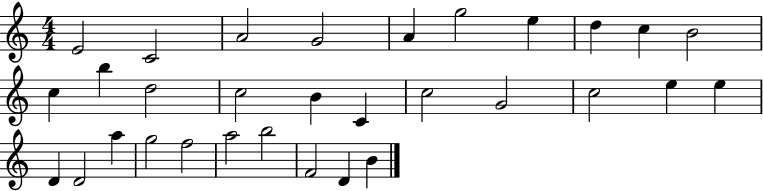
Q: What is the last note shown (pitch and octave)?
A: B4